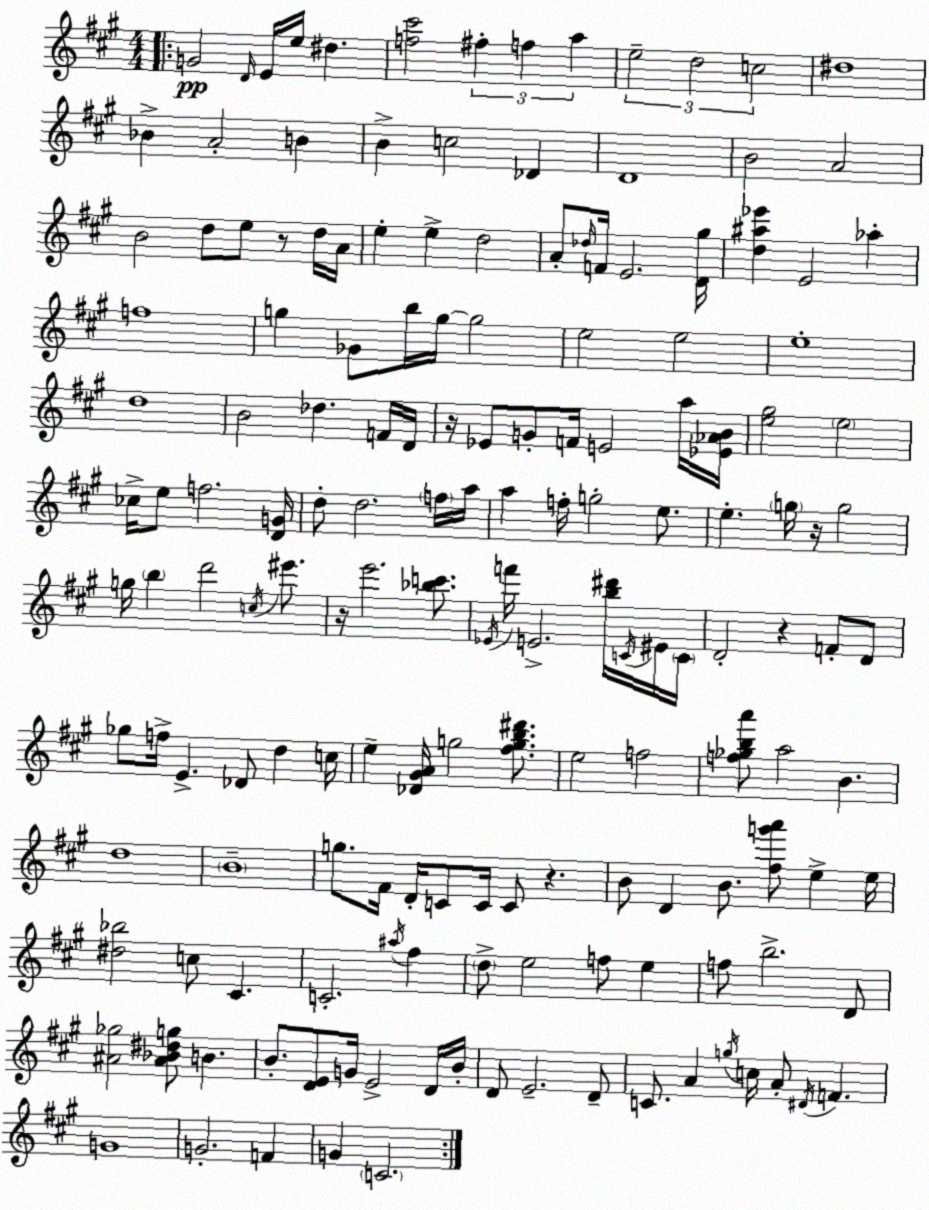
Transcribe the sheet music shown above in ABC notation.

X:1
T:
M:4/4
L:1/8
K:A
|: !pp!=G4 {D/2} E/2 e/2 ^d3 | [=fc']4 (3.^f2 =f2 a2 | (3!tenuto!e4 d4 =c4 | ^d8 |
!accent!_B2 .A4 =B2 | !accent!B2 =c4 _D2 | D8 | B4 A4 |
B4 d e z d/2 A/2 | .e2 !accent!e2 d4 | .A {_d/2} =F/2 E6 [=Dg]/2 | [d^a_e']2 =E4 ._a2 |
=f8 | =g2 _G b/2 =g/2- =g4 | e4 e4 | .e8 |
d8 | B4 _d3 =F/2 =D/2 | z/2 _E .=G =F/2 =E4 a/2 [_E_AB]/2 | [eg]4 e4 |
!accent!_c/2 e =f6 [D=G]/2 | .d d6 =f/2 a/2 | a2 .=f/2 .=g4 e3/2 | .e3 =g/2 z/2 =g4 |
=g/2 b2 d'4 {/=c/2} ^e'3/2 | z/2 e'6 [_b=c']3/2 | {/_E/2} =f'/2 !accent!=E6 [b^d']/2 {/=C/2} ^E/2 =C/2 | .D4 z2 .=F D |
_g !accent!=f/2 !accent!E3 _D =d2 =c/2 | !tenuto!e2 [_DGA]/2 =g4 [f=gb^d']3/2 | e4 =f4 | [=f_gba'] a4 B3 |
d8 | !tenuto!B8 | =g3/2 F/2 .D/2 =C =C/2 =C z3 | B D2 B3/2 [f=g'a'] !accent!e2 e/2 |
[^d_b]4 =c ^C3 | .=C6 {/^a/2} f2 | !accent!d e4 =f e2 | =f !accent!b6 D |
[^A_g]4 [^A_B^d=g] =B3 | .B3/2 [DE] =G/2 !accent!E4 D/2 .B/2 | D !tenuto!E6 !tenuto!D | =C3/2 A2 {/=g/2} =c/2 .A {/^D/2} =F3 |
=G8 | .=G6 =F2 | =G2 =C6 :|